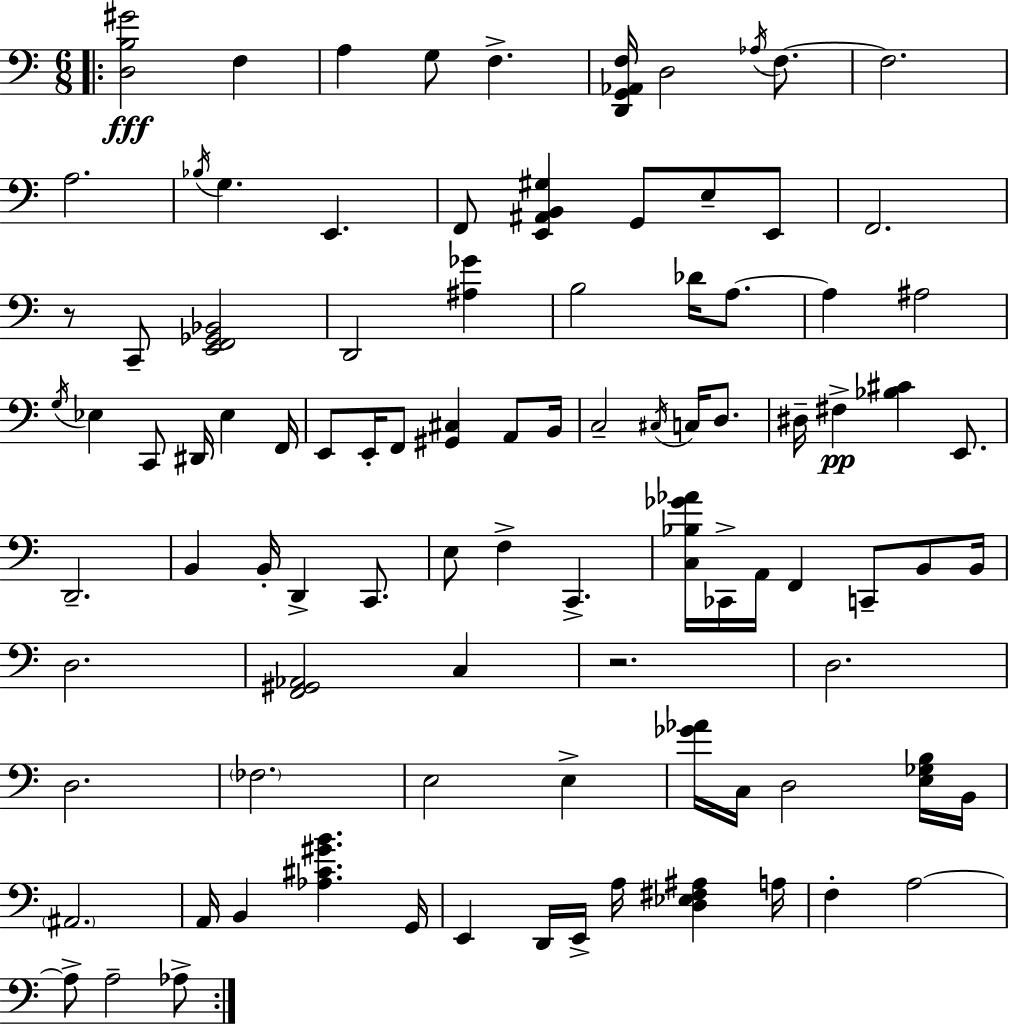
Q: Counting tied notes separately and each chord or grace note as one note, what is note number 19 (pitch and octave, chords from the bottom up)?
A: E2